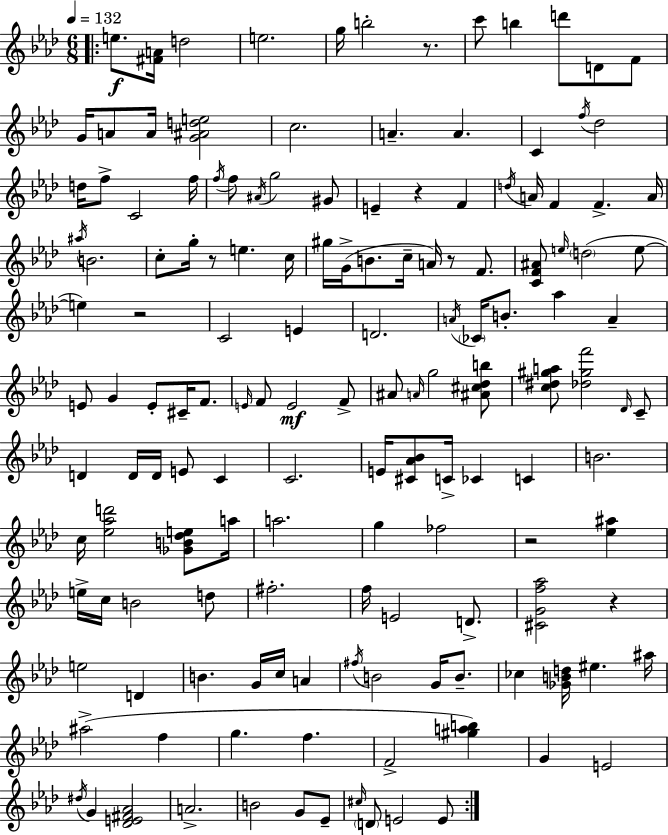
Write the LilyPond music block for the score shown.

{
  \clef treble
  \numericTimeSignature
  \time 6/8
  \key f \minor
  \tempo 4 = 132
  \repeat volta 2 { \bar ".|:" e''8.\f <fis' a'>16 d''2 | e''2. | g''16 b''2-. r8. | c'''8 b''4 d'''8 d'8 f'8 | \break g'16 a'8 a'16 <g' ais' d'' e''>2 | c''2. | a'4.-- a'4. | c'4 \acciaccatura { f''16 } des''2 | \break d''16 f''8-> c'2 f''16 | \acciaccatura { f''16 } f''8 \acciaccatura { ais'16 } g''2 gis'8 | e'4-- r4 f'4 | \acciaccatura { d''16 } a'16 f'4 f'4.-> a'16 | \break \acciaccatura { ais''16 } b'2. | c''8-. g''16-. r8 e''4. c''16 | gis''16 g'16->( b'8. c''16-- a'16) r8 f'8. | <c' f' ais'>8 \grace { e''16 }( \parenthesize d''2 e''8~ | \break e''4) r2 | c'2 e'4 | d'2. | \acciaccatura { a'16 } \parenthesize ces'16 b'8.-. aes''4 a'4-- | \break e'8 g'4 e'8-. cis'16-- f'8. | \grace { e'16 } f'8 e'2\mf f'8-> | ais'8 \grace { a'16 } g''2 <ais' cis'' des'' b''>8 | <c'' dis'' gis'' a''>8 <des'' gis'' f'''>2 \grace { des'16 } c'8-- | \break d'4 d'16 d'16 e'8 c'4 | c'2. | e'16 <cis' aes' bes'>8 c'16-> ces'4 c'4 | b'2. | \break c''16 <ees'' aes'' d'''>2 <ges' b' des'' e''>8 a''16 | a''2. | g''4 fes''2 | r2 <ees'' ais''>4 | \break e''16-> c''16 b'2 d''8 | fis''2.-. | f''16 e'2 d'8.-> | <cis' g' f'' aes''>2 r4 | \break e''2 d'4 | b'4. g'16 c''16 a'4 | \acciaccatura { fis''16 } b'2 g'16 b'8.-- | ces''4 <ges' b' d''>16 eis''4. ais''16 | \break ais''2->( f''4 | g''4. f''4. | f'2-> <gis'' a'' b''>4) | g'4 e'2 | \break \acciaccatura { dis''16 } g'4 <des' e' fis' aes'>2 | a'2.-> | b'2 g'8 ees'8-- | \grace { cis''16 } \parenthesize d'8 e'2 e'8 | \break }
}